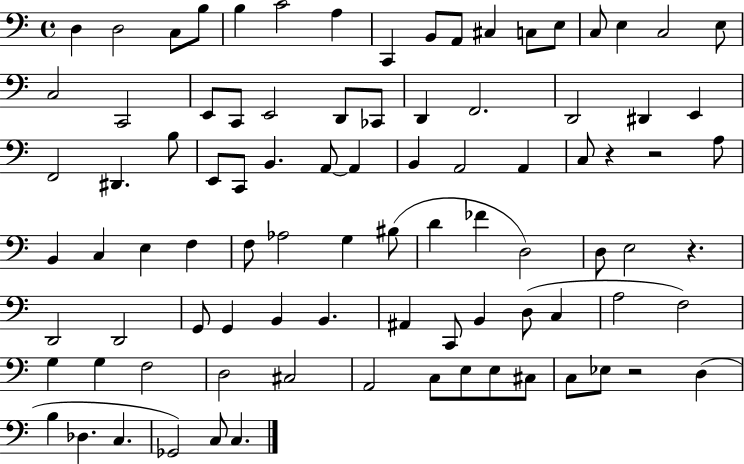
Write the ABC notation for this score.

X:1
T:
M:C
L:1/8
K:C clef=bass
D,2 D,4 C, B, | B,2 C4 A,2 | C,,2 B,, A,, ^C,2 =C, E, | C, E,2 C,4 E, |
C,4 C,,4 | E,, C,, E,,4 D,, _C,, | D,,2 F,,6 | D,,4 ^D,,2 E,,2 |
F,,4 ^D,,3 B, | E,, C,, B,,3 A,,- A,,2 | B,,2 A,,4 A,,2 | C, z2 z4 A, |
B,,2 C,2 E,2 F,2 | F, _A,4 G,2 (^B, | D2 _F2 D,4) | D, E,4 z3 |
D,,4 D,,4 | G,, G,,2 B,,2 B,,3 | ^A,,2 C,, B,,2 (D, C,2 | A,4 F,4) |
G,2 G,2 F,4 | D,4 ^C,4 | A,,4 C, E, E, ^C, | C, _E, z4 (D,2 |
B,2 _D,3 C,3 | _G,,4) C, C,3 |]